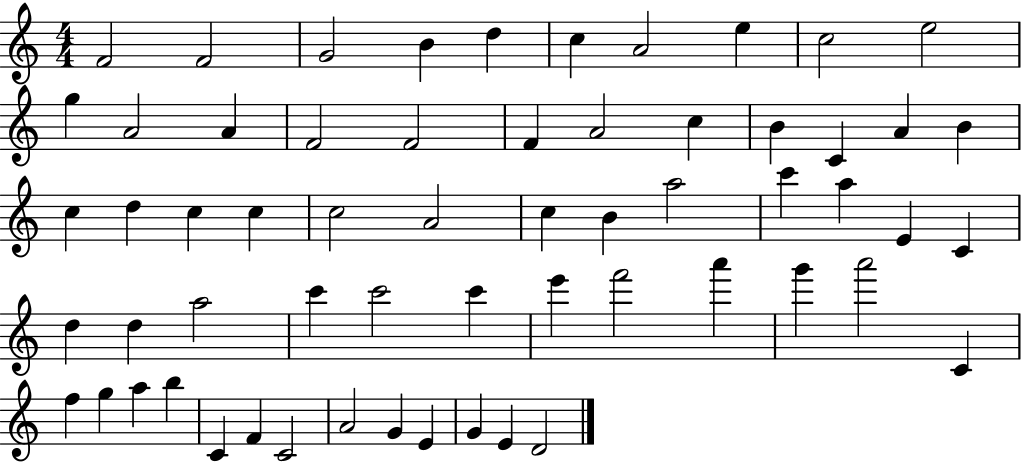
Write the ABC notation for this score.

X:1
T:
M:4/4
L:1/8
K:C
F4 F4 | G4 B2 d2 | c2 A4 e2 | c4 e4 |
g2 A4 A2 | F4 F4 | F2 A4 c2 | B2 C2 A2 B2 |
c2 d2 c2 c2 | c4 A4 | c2 B2 a4 | c'2 a2 E2 C2 |
d2 d2 a4 | c'2 c'4 c'2 | e'2 f'4 a'2 | g'2 a'4 C2 |
f2 g2 a2 b2 | C2 F2 C4 | A4 G2 E2 | G2 E2 D4 |]